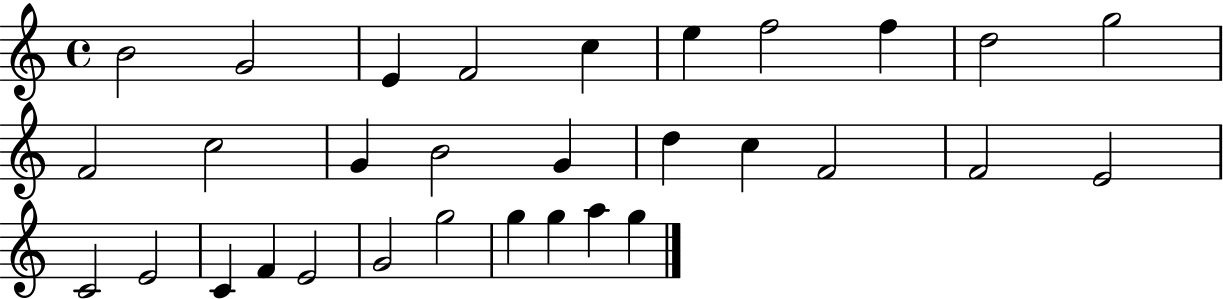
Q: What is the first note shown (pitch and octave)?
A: B4